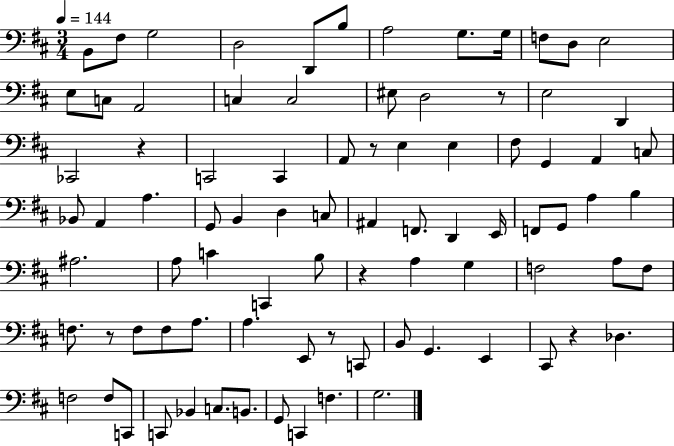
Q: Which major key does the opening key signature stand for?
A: D major